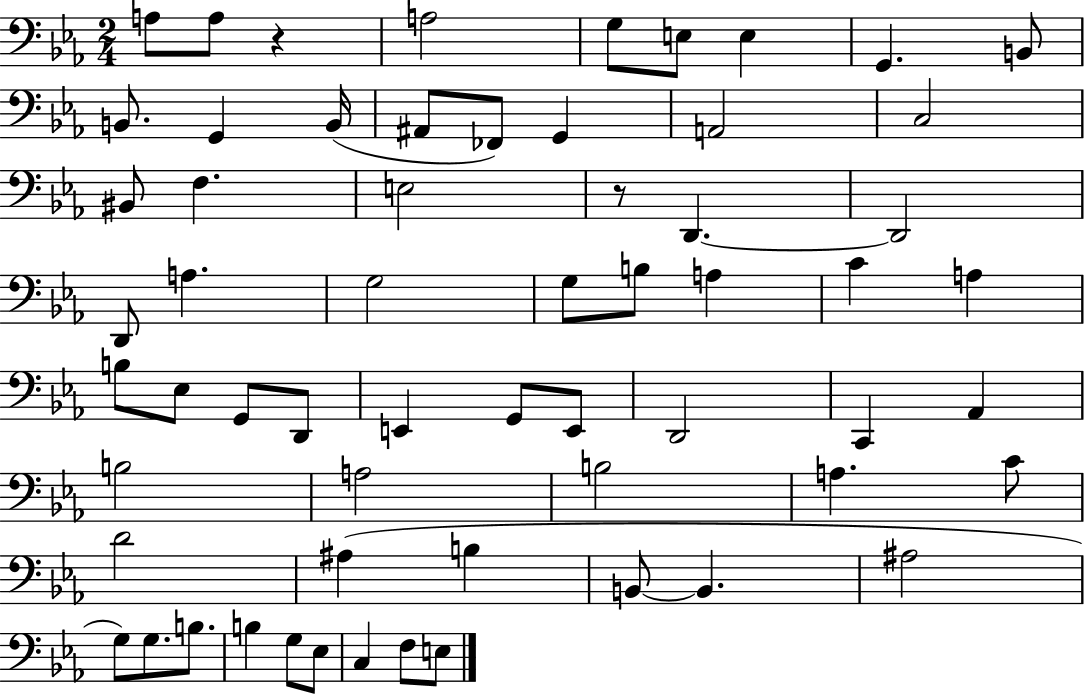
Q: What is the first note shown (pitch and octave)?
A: A3